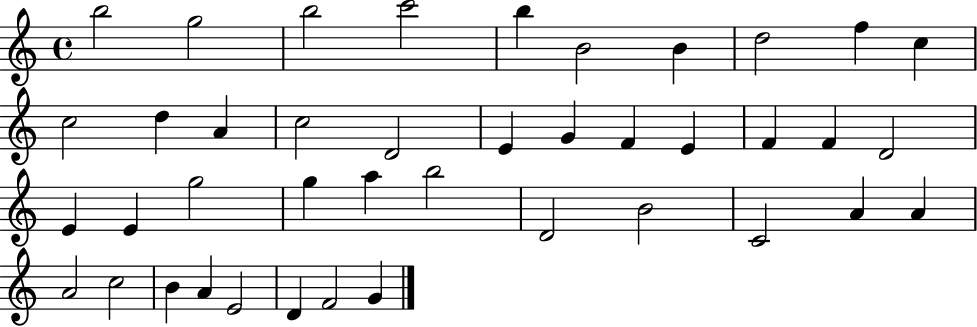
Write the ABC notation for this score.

X:1
T:
M:C
L:1/8
K:C
b4 g4 | b4 c'4 | b2 B4 B2 | d4 f2 c2 |
c4 d2 A2 | c4 D4 | E2 G2 F2 E2 | F2 F2 D4 |
E2 E2 g4 | g2 a2 b4 | D4 B4 | C4 A2 A2 |
A4 c4 | B2 A2 E4 | D2 F4 G2 |]